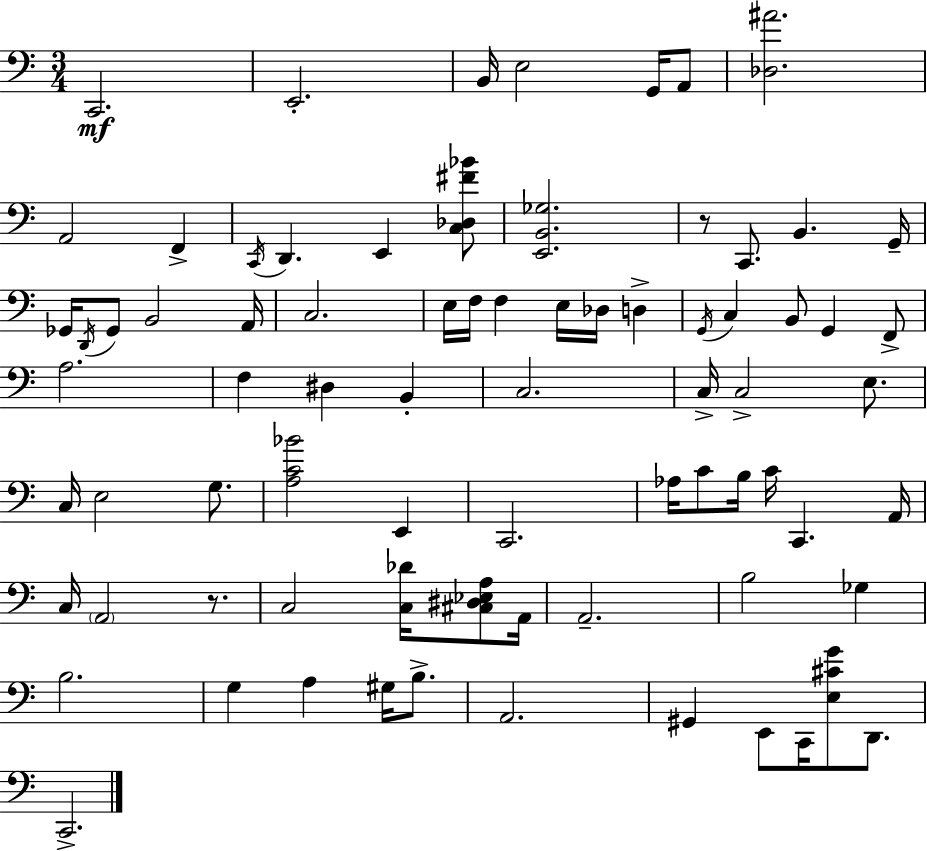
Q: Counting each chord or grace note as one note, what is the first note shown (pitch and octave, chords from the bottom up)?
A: C2